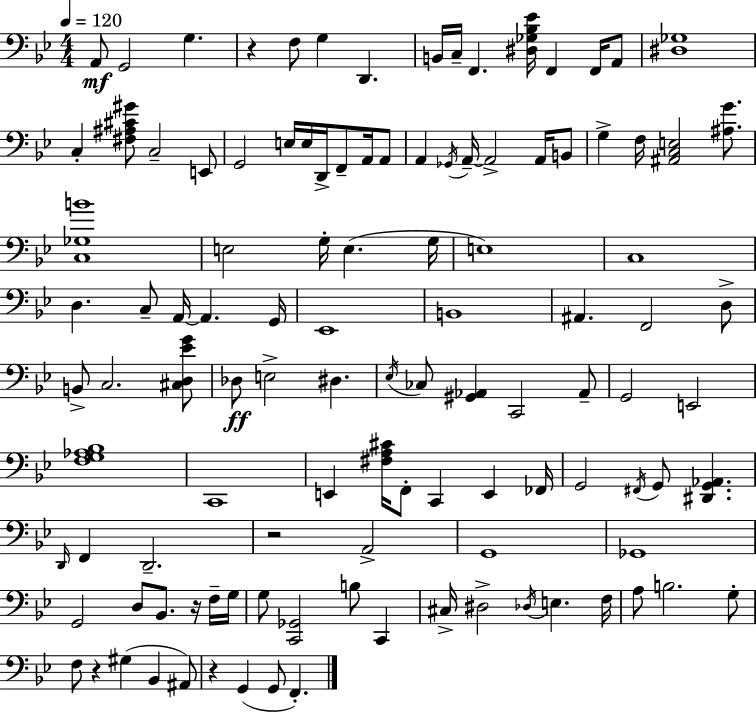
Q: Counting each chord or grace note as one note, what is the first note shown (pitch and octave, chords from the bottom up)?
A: A2